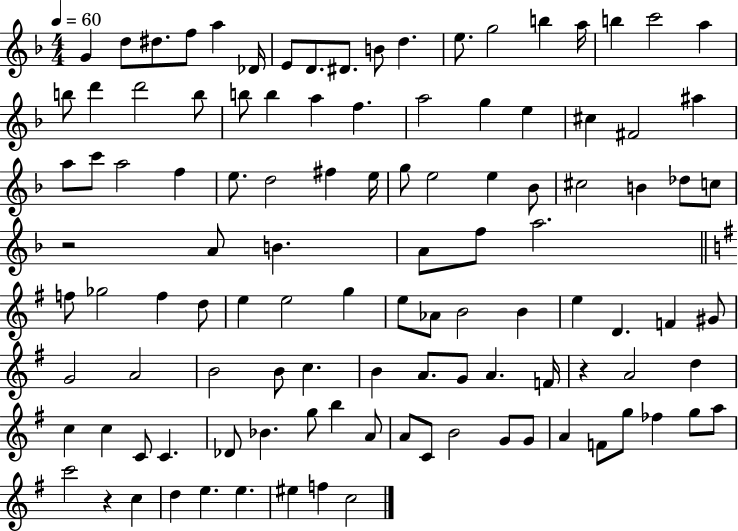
{
  \clef treble
  \numericTimeSignature
  \time 4/4
  \key f \major
  \tempo 4 = 60
  g'4 d''8 dis''8. f''8 a''4 des'16 | e'8 d'8. dis'8. b'8 d''4. | e''8. g''2 b''4 a''16 | b''4 c'''2 a''4 | \break b''8 d'''4 d'''2 b''8 | b''8 b''4 a''4 f''4. | a''2 g''4 e''4 | cis''4 fis'2 ais''4 | \break a''8 c'''8 a''2 f''4 | e''8. d''2 fis''4 e''16 | g''8 e''2 e''4 bes'8 | cis''2 b'4 des''8 c''8 | \break r2 a'8 b'4. | a'8 f''8 a''2. | \bar "||" \break \key g \major f''8 ges''2 f''4 d''8 | e''4 e''2 g''4 | e''8 aes'8 b'2 b'4 | e''4 d'4. f'4 gis'8 | \break g'2 a'2 | b'2 b'8 c''4. | b'4 a'8. g'8 a'4. f'16 | r4 a'2 d''4 | \break c''4 c''4 c'8 c'4. | des'8 bes'4. g''8 b''4 a'8 | a'8 c'8 b'2 g'8 g'8 | a'4 f'8 g''8 fes''4 g''8 a''8 | \break c'''2 r4 c''4 | d''4 e''4. e''4. | eis''4 f''4 c''2 | \bar "|."
}